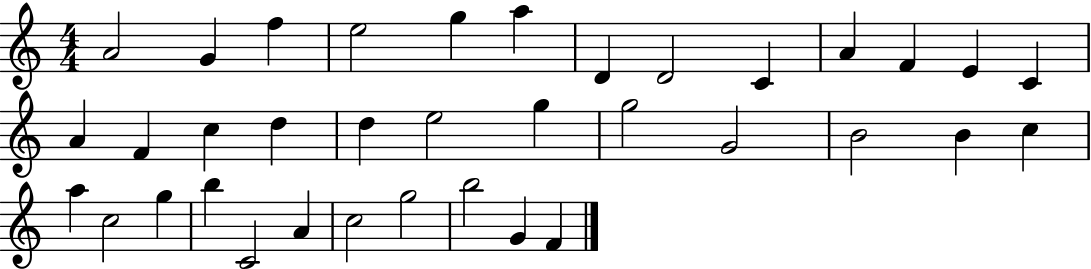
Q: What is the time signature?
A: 4/4